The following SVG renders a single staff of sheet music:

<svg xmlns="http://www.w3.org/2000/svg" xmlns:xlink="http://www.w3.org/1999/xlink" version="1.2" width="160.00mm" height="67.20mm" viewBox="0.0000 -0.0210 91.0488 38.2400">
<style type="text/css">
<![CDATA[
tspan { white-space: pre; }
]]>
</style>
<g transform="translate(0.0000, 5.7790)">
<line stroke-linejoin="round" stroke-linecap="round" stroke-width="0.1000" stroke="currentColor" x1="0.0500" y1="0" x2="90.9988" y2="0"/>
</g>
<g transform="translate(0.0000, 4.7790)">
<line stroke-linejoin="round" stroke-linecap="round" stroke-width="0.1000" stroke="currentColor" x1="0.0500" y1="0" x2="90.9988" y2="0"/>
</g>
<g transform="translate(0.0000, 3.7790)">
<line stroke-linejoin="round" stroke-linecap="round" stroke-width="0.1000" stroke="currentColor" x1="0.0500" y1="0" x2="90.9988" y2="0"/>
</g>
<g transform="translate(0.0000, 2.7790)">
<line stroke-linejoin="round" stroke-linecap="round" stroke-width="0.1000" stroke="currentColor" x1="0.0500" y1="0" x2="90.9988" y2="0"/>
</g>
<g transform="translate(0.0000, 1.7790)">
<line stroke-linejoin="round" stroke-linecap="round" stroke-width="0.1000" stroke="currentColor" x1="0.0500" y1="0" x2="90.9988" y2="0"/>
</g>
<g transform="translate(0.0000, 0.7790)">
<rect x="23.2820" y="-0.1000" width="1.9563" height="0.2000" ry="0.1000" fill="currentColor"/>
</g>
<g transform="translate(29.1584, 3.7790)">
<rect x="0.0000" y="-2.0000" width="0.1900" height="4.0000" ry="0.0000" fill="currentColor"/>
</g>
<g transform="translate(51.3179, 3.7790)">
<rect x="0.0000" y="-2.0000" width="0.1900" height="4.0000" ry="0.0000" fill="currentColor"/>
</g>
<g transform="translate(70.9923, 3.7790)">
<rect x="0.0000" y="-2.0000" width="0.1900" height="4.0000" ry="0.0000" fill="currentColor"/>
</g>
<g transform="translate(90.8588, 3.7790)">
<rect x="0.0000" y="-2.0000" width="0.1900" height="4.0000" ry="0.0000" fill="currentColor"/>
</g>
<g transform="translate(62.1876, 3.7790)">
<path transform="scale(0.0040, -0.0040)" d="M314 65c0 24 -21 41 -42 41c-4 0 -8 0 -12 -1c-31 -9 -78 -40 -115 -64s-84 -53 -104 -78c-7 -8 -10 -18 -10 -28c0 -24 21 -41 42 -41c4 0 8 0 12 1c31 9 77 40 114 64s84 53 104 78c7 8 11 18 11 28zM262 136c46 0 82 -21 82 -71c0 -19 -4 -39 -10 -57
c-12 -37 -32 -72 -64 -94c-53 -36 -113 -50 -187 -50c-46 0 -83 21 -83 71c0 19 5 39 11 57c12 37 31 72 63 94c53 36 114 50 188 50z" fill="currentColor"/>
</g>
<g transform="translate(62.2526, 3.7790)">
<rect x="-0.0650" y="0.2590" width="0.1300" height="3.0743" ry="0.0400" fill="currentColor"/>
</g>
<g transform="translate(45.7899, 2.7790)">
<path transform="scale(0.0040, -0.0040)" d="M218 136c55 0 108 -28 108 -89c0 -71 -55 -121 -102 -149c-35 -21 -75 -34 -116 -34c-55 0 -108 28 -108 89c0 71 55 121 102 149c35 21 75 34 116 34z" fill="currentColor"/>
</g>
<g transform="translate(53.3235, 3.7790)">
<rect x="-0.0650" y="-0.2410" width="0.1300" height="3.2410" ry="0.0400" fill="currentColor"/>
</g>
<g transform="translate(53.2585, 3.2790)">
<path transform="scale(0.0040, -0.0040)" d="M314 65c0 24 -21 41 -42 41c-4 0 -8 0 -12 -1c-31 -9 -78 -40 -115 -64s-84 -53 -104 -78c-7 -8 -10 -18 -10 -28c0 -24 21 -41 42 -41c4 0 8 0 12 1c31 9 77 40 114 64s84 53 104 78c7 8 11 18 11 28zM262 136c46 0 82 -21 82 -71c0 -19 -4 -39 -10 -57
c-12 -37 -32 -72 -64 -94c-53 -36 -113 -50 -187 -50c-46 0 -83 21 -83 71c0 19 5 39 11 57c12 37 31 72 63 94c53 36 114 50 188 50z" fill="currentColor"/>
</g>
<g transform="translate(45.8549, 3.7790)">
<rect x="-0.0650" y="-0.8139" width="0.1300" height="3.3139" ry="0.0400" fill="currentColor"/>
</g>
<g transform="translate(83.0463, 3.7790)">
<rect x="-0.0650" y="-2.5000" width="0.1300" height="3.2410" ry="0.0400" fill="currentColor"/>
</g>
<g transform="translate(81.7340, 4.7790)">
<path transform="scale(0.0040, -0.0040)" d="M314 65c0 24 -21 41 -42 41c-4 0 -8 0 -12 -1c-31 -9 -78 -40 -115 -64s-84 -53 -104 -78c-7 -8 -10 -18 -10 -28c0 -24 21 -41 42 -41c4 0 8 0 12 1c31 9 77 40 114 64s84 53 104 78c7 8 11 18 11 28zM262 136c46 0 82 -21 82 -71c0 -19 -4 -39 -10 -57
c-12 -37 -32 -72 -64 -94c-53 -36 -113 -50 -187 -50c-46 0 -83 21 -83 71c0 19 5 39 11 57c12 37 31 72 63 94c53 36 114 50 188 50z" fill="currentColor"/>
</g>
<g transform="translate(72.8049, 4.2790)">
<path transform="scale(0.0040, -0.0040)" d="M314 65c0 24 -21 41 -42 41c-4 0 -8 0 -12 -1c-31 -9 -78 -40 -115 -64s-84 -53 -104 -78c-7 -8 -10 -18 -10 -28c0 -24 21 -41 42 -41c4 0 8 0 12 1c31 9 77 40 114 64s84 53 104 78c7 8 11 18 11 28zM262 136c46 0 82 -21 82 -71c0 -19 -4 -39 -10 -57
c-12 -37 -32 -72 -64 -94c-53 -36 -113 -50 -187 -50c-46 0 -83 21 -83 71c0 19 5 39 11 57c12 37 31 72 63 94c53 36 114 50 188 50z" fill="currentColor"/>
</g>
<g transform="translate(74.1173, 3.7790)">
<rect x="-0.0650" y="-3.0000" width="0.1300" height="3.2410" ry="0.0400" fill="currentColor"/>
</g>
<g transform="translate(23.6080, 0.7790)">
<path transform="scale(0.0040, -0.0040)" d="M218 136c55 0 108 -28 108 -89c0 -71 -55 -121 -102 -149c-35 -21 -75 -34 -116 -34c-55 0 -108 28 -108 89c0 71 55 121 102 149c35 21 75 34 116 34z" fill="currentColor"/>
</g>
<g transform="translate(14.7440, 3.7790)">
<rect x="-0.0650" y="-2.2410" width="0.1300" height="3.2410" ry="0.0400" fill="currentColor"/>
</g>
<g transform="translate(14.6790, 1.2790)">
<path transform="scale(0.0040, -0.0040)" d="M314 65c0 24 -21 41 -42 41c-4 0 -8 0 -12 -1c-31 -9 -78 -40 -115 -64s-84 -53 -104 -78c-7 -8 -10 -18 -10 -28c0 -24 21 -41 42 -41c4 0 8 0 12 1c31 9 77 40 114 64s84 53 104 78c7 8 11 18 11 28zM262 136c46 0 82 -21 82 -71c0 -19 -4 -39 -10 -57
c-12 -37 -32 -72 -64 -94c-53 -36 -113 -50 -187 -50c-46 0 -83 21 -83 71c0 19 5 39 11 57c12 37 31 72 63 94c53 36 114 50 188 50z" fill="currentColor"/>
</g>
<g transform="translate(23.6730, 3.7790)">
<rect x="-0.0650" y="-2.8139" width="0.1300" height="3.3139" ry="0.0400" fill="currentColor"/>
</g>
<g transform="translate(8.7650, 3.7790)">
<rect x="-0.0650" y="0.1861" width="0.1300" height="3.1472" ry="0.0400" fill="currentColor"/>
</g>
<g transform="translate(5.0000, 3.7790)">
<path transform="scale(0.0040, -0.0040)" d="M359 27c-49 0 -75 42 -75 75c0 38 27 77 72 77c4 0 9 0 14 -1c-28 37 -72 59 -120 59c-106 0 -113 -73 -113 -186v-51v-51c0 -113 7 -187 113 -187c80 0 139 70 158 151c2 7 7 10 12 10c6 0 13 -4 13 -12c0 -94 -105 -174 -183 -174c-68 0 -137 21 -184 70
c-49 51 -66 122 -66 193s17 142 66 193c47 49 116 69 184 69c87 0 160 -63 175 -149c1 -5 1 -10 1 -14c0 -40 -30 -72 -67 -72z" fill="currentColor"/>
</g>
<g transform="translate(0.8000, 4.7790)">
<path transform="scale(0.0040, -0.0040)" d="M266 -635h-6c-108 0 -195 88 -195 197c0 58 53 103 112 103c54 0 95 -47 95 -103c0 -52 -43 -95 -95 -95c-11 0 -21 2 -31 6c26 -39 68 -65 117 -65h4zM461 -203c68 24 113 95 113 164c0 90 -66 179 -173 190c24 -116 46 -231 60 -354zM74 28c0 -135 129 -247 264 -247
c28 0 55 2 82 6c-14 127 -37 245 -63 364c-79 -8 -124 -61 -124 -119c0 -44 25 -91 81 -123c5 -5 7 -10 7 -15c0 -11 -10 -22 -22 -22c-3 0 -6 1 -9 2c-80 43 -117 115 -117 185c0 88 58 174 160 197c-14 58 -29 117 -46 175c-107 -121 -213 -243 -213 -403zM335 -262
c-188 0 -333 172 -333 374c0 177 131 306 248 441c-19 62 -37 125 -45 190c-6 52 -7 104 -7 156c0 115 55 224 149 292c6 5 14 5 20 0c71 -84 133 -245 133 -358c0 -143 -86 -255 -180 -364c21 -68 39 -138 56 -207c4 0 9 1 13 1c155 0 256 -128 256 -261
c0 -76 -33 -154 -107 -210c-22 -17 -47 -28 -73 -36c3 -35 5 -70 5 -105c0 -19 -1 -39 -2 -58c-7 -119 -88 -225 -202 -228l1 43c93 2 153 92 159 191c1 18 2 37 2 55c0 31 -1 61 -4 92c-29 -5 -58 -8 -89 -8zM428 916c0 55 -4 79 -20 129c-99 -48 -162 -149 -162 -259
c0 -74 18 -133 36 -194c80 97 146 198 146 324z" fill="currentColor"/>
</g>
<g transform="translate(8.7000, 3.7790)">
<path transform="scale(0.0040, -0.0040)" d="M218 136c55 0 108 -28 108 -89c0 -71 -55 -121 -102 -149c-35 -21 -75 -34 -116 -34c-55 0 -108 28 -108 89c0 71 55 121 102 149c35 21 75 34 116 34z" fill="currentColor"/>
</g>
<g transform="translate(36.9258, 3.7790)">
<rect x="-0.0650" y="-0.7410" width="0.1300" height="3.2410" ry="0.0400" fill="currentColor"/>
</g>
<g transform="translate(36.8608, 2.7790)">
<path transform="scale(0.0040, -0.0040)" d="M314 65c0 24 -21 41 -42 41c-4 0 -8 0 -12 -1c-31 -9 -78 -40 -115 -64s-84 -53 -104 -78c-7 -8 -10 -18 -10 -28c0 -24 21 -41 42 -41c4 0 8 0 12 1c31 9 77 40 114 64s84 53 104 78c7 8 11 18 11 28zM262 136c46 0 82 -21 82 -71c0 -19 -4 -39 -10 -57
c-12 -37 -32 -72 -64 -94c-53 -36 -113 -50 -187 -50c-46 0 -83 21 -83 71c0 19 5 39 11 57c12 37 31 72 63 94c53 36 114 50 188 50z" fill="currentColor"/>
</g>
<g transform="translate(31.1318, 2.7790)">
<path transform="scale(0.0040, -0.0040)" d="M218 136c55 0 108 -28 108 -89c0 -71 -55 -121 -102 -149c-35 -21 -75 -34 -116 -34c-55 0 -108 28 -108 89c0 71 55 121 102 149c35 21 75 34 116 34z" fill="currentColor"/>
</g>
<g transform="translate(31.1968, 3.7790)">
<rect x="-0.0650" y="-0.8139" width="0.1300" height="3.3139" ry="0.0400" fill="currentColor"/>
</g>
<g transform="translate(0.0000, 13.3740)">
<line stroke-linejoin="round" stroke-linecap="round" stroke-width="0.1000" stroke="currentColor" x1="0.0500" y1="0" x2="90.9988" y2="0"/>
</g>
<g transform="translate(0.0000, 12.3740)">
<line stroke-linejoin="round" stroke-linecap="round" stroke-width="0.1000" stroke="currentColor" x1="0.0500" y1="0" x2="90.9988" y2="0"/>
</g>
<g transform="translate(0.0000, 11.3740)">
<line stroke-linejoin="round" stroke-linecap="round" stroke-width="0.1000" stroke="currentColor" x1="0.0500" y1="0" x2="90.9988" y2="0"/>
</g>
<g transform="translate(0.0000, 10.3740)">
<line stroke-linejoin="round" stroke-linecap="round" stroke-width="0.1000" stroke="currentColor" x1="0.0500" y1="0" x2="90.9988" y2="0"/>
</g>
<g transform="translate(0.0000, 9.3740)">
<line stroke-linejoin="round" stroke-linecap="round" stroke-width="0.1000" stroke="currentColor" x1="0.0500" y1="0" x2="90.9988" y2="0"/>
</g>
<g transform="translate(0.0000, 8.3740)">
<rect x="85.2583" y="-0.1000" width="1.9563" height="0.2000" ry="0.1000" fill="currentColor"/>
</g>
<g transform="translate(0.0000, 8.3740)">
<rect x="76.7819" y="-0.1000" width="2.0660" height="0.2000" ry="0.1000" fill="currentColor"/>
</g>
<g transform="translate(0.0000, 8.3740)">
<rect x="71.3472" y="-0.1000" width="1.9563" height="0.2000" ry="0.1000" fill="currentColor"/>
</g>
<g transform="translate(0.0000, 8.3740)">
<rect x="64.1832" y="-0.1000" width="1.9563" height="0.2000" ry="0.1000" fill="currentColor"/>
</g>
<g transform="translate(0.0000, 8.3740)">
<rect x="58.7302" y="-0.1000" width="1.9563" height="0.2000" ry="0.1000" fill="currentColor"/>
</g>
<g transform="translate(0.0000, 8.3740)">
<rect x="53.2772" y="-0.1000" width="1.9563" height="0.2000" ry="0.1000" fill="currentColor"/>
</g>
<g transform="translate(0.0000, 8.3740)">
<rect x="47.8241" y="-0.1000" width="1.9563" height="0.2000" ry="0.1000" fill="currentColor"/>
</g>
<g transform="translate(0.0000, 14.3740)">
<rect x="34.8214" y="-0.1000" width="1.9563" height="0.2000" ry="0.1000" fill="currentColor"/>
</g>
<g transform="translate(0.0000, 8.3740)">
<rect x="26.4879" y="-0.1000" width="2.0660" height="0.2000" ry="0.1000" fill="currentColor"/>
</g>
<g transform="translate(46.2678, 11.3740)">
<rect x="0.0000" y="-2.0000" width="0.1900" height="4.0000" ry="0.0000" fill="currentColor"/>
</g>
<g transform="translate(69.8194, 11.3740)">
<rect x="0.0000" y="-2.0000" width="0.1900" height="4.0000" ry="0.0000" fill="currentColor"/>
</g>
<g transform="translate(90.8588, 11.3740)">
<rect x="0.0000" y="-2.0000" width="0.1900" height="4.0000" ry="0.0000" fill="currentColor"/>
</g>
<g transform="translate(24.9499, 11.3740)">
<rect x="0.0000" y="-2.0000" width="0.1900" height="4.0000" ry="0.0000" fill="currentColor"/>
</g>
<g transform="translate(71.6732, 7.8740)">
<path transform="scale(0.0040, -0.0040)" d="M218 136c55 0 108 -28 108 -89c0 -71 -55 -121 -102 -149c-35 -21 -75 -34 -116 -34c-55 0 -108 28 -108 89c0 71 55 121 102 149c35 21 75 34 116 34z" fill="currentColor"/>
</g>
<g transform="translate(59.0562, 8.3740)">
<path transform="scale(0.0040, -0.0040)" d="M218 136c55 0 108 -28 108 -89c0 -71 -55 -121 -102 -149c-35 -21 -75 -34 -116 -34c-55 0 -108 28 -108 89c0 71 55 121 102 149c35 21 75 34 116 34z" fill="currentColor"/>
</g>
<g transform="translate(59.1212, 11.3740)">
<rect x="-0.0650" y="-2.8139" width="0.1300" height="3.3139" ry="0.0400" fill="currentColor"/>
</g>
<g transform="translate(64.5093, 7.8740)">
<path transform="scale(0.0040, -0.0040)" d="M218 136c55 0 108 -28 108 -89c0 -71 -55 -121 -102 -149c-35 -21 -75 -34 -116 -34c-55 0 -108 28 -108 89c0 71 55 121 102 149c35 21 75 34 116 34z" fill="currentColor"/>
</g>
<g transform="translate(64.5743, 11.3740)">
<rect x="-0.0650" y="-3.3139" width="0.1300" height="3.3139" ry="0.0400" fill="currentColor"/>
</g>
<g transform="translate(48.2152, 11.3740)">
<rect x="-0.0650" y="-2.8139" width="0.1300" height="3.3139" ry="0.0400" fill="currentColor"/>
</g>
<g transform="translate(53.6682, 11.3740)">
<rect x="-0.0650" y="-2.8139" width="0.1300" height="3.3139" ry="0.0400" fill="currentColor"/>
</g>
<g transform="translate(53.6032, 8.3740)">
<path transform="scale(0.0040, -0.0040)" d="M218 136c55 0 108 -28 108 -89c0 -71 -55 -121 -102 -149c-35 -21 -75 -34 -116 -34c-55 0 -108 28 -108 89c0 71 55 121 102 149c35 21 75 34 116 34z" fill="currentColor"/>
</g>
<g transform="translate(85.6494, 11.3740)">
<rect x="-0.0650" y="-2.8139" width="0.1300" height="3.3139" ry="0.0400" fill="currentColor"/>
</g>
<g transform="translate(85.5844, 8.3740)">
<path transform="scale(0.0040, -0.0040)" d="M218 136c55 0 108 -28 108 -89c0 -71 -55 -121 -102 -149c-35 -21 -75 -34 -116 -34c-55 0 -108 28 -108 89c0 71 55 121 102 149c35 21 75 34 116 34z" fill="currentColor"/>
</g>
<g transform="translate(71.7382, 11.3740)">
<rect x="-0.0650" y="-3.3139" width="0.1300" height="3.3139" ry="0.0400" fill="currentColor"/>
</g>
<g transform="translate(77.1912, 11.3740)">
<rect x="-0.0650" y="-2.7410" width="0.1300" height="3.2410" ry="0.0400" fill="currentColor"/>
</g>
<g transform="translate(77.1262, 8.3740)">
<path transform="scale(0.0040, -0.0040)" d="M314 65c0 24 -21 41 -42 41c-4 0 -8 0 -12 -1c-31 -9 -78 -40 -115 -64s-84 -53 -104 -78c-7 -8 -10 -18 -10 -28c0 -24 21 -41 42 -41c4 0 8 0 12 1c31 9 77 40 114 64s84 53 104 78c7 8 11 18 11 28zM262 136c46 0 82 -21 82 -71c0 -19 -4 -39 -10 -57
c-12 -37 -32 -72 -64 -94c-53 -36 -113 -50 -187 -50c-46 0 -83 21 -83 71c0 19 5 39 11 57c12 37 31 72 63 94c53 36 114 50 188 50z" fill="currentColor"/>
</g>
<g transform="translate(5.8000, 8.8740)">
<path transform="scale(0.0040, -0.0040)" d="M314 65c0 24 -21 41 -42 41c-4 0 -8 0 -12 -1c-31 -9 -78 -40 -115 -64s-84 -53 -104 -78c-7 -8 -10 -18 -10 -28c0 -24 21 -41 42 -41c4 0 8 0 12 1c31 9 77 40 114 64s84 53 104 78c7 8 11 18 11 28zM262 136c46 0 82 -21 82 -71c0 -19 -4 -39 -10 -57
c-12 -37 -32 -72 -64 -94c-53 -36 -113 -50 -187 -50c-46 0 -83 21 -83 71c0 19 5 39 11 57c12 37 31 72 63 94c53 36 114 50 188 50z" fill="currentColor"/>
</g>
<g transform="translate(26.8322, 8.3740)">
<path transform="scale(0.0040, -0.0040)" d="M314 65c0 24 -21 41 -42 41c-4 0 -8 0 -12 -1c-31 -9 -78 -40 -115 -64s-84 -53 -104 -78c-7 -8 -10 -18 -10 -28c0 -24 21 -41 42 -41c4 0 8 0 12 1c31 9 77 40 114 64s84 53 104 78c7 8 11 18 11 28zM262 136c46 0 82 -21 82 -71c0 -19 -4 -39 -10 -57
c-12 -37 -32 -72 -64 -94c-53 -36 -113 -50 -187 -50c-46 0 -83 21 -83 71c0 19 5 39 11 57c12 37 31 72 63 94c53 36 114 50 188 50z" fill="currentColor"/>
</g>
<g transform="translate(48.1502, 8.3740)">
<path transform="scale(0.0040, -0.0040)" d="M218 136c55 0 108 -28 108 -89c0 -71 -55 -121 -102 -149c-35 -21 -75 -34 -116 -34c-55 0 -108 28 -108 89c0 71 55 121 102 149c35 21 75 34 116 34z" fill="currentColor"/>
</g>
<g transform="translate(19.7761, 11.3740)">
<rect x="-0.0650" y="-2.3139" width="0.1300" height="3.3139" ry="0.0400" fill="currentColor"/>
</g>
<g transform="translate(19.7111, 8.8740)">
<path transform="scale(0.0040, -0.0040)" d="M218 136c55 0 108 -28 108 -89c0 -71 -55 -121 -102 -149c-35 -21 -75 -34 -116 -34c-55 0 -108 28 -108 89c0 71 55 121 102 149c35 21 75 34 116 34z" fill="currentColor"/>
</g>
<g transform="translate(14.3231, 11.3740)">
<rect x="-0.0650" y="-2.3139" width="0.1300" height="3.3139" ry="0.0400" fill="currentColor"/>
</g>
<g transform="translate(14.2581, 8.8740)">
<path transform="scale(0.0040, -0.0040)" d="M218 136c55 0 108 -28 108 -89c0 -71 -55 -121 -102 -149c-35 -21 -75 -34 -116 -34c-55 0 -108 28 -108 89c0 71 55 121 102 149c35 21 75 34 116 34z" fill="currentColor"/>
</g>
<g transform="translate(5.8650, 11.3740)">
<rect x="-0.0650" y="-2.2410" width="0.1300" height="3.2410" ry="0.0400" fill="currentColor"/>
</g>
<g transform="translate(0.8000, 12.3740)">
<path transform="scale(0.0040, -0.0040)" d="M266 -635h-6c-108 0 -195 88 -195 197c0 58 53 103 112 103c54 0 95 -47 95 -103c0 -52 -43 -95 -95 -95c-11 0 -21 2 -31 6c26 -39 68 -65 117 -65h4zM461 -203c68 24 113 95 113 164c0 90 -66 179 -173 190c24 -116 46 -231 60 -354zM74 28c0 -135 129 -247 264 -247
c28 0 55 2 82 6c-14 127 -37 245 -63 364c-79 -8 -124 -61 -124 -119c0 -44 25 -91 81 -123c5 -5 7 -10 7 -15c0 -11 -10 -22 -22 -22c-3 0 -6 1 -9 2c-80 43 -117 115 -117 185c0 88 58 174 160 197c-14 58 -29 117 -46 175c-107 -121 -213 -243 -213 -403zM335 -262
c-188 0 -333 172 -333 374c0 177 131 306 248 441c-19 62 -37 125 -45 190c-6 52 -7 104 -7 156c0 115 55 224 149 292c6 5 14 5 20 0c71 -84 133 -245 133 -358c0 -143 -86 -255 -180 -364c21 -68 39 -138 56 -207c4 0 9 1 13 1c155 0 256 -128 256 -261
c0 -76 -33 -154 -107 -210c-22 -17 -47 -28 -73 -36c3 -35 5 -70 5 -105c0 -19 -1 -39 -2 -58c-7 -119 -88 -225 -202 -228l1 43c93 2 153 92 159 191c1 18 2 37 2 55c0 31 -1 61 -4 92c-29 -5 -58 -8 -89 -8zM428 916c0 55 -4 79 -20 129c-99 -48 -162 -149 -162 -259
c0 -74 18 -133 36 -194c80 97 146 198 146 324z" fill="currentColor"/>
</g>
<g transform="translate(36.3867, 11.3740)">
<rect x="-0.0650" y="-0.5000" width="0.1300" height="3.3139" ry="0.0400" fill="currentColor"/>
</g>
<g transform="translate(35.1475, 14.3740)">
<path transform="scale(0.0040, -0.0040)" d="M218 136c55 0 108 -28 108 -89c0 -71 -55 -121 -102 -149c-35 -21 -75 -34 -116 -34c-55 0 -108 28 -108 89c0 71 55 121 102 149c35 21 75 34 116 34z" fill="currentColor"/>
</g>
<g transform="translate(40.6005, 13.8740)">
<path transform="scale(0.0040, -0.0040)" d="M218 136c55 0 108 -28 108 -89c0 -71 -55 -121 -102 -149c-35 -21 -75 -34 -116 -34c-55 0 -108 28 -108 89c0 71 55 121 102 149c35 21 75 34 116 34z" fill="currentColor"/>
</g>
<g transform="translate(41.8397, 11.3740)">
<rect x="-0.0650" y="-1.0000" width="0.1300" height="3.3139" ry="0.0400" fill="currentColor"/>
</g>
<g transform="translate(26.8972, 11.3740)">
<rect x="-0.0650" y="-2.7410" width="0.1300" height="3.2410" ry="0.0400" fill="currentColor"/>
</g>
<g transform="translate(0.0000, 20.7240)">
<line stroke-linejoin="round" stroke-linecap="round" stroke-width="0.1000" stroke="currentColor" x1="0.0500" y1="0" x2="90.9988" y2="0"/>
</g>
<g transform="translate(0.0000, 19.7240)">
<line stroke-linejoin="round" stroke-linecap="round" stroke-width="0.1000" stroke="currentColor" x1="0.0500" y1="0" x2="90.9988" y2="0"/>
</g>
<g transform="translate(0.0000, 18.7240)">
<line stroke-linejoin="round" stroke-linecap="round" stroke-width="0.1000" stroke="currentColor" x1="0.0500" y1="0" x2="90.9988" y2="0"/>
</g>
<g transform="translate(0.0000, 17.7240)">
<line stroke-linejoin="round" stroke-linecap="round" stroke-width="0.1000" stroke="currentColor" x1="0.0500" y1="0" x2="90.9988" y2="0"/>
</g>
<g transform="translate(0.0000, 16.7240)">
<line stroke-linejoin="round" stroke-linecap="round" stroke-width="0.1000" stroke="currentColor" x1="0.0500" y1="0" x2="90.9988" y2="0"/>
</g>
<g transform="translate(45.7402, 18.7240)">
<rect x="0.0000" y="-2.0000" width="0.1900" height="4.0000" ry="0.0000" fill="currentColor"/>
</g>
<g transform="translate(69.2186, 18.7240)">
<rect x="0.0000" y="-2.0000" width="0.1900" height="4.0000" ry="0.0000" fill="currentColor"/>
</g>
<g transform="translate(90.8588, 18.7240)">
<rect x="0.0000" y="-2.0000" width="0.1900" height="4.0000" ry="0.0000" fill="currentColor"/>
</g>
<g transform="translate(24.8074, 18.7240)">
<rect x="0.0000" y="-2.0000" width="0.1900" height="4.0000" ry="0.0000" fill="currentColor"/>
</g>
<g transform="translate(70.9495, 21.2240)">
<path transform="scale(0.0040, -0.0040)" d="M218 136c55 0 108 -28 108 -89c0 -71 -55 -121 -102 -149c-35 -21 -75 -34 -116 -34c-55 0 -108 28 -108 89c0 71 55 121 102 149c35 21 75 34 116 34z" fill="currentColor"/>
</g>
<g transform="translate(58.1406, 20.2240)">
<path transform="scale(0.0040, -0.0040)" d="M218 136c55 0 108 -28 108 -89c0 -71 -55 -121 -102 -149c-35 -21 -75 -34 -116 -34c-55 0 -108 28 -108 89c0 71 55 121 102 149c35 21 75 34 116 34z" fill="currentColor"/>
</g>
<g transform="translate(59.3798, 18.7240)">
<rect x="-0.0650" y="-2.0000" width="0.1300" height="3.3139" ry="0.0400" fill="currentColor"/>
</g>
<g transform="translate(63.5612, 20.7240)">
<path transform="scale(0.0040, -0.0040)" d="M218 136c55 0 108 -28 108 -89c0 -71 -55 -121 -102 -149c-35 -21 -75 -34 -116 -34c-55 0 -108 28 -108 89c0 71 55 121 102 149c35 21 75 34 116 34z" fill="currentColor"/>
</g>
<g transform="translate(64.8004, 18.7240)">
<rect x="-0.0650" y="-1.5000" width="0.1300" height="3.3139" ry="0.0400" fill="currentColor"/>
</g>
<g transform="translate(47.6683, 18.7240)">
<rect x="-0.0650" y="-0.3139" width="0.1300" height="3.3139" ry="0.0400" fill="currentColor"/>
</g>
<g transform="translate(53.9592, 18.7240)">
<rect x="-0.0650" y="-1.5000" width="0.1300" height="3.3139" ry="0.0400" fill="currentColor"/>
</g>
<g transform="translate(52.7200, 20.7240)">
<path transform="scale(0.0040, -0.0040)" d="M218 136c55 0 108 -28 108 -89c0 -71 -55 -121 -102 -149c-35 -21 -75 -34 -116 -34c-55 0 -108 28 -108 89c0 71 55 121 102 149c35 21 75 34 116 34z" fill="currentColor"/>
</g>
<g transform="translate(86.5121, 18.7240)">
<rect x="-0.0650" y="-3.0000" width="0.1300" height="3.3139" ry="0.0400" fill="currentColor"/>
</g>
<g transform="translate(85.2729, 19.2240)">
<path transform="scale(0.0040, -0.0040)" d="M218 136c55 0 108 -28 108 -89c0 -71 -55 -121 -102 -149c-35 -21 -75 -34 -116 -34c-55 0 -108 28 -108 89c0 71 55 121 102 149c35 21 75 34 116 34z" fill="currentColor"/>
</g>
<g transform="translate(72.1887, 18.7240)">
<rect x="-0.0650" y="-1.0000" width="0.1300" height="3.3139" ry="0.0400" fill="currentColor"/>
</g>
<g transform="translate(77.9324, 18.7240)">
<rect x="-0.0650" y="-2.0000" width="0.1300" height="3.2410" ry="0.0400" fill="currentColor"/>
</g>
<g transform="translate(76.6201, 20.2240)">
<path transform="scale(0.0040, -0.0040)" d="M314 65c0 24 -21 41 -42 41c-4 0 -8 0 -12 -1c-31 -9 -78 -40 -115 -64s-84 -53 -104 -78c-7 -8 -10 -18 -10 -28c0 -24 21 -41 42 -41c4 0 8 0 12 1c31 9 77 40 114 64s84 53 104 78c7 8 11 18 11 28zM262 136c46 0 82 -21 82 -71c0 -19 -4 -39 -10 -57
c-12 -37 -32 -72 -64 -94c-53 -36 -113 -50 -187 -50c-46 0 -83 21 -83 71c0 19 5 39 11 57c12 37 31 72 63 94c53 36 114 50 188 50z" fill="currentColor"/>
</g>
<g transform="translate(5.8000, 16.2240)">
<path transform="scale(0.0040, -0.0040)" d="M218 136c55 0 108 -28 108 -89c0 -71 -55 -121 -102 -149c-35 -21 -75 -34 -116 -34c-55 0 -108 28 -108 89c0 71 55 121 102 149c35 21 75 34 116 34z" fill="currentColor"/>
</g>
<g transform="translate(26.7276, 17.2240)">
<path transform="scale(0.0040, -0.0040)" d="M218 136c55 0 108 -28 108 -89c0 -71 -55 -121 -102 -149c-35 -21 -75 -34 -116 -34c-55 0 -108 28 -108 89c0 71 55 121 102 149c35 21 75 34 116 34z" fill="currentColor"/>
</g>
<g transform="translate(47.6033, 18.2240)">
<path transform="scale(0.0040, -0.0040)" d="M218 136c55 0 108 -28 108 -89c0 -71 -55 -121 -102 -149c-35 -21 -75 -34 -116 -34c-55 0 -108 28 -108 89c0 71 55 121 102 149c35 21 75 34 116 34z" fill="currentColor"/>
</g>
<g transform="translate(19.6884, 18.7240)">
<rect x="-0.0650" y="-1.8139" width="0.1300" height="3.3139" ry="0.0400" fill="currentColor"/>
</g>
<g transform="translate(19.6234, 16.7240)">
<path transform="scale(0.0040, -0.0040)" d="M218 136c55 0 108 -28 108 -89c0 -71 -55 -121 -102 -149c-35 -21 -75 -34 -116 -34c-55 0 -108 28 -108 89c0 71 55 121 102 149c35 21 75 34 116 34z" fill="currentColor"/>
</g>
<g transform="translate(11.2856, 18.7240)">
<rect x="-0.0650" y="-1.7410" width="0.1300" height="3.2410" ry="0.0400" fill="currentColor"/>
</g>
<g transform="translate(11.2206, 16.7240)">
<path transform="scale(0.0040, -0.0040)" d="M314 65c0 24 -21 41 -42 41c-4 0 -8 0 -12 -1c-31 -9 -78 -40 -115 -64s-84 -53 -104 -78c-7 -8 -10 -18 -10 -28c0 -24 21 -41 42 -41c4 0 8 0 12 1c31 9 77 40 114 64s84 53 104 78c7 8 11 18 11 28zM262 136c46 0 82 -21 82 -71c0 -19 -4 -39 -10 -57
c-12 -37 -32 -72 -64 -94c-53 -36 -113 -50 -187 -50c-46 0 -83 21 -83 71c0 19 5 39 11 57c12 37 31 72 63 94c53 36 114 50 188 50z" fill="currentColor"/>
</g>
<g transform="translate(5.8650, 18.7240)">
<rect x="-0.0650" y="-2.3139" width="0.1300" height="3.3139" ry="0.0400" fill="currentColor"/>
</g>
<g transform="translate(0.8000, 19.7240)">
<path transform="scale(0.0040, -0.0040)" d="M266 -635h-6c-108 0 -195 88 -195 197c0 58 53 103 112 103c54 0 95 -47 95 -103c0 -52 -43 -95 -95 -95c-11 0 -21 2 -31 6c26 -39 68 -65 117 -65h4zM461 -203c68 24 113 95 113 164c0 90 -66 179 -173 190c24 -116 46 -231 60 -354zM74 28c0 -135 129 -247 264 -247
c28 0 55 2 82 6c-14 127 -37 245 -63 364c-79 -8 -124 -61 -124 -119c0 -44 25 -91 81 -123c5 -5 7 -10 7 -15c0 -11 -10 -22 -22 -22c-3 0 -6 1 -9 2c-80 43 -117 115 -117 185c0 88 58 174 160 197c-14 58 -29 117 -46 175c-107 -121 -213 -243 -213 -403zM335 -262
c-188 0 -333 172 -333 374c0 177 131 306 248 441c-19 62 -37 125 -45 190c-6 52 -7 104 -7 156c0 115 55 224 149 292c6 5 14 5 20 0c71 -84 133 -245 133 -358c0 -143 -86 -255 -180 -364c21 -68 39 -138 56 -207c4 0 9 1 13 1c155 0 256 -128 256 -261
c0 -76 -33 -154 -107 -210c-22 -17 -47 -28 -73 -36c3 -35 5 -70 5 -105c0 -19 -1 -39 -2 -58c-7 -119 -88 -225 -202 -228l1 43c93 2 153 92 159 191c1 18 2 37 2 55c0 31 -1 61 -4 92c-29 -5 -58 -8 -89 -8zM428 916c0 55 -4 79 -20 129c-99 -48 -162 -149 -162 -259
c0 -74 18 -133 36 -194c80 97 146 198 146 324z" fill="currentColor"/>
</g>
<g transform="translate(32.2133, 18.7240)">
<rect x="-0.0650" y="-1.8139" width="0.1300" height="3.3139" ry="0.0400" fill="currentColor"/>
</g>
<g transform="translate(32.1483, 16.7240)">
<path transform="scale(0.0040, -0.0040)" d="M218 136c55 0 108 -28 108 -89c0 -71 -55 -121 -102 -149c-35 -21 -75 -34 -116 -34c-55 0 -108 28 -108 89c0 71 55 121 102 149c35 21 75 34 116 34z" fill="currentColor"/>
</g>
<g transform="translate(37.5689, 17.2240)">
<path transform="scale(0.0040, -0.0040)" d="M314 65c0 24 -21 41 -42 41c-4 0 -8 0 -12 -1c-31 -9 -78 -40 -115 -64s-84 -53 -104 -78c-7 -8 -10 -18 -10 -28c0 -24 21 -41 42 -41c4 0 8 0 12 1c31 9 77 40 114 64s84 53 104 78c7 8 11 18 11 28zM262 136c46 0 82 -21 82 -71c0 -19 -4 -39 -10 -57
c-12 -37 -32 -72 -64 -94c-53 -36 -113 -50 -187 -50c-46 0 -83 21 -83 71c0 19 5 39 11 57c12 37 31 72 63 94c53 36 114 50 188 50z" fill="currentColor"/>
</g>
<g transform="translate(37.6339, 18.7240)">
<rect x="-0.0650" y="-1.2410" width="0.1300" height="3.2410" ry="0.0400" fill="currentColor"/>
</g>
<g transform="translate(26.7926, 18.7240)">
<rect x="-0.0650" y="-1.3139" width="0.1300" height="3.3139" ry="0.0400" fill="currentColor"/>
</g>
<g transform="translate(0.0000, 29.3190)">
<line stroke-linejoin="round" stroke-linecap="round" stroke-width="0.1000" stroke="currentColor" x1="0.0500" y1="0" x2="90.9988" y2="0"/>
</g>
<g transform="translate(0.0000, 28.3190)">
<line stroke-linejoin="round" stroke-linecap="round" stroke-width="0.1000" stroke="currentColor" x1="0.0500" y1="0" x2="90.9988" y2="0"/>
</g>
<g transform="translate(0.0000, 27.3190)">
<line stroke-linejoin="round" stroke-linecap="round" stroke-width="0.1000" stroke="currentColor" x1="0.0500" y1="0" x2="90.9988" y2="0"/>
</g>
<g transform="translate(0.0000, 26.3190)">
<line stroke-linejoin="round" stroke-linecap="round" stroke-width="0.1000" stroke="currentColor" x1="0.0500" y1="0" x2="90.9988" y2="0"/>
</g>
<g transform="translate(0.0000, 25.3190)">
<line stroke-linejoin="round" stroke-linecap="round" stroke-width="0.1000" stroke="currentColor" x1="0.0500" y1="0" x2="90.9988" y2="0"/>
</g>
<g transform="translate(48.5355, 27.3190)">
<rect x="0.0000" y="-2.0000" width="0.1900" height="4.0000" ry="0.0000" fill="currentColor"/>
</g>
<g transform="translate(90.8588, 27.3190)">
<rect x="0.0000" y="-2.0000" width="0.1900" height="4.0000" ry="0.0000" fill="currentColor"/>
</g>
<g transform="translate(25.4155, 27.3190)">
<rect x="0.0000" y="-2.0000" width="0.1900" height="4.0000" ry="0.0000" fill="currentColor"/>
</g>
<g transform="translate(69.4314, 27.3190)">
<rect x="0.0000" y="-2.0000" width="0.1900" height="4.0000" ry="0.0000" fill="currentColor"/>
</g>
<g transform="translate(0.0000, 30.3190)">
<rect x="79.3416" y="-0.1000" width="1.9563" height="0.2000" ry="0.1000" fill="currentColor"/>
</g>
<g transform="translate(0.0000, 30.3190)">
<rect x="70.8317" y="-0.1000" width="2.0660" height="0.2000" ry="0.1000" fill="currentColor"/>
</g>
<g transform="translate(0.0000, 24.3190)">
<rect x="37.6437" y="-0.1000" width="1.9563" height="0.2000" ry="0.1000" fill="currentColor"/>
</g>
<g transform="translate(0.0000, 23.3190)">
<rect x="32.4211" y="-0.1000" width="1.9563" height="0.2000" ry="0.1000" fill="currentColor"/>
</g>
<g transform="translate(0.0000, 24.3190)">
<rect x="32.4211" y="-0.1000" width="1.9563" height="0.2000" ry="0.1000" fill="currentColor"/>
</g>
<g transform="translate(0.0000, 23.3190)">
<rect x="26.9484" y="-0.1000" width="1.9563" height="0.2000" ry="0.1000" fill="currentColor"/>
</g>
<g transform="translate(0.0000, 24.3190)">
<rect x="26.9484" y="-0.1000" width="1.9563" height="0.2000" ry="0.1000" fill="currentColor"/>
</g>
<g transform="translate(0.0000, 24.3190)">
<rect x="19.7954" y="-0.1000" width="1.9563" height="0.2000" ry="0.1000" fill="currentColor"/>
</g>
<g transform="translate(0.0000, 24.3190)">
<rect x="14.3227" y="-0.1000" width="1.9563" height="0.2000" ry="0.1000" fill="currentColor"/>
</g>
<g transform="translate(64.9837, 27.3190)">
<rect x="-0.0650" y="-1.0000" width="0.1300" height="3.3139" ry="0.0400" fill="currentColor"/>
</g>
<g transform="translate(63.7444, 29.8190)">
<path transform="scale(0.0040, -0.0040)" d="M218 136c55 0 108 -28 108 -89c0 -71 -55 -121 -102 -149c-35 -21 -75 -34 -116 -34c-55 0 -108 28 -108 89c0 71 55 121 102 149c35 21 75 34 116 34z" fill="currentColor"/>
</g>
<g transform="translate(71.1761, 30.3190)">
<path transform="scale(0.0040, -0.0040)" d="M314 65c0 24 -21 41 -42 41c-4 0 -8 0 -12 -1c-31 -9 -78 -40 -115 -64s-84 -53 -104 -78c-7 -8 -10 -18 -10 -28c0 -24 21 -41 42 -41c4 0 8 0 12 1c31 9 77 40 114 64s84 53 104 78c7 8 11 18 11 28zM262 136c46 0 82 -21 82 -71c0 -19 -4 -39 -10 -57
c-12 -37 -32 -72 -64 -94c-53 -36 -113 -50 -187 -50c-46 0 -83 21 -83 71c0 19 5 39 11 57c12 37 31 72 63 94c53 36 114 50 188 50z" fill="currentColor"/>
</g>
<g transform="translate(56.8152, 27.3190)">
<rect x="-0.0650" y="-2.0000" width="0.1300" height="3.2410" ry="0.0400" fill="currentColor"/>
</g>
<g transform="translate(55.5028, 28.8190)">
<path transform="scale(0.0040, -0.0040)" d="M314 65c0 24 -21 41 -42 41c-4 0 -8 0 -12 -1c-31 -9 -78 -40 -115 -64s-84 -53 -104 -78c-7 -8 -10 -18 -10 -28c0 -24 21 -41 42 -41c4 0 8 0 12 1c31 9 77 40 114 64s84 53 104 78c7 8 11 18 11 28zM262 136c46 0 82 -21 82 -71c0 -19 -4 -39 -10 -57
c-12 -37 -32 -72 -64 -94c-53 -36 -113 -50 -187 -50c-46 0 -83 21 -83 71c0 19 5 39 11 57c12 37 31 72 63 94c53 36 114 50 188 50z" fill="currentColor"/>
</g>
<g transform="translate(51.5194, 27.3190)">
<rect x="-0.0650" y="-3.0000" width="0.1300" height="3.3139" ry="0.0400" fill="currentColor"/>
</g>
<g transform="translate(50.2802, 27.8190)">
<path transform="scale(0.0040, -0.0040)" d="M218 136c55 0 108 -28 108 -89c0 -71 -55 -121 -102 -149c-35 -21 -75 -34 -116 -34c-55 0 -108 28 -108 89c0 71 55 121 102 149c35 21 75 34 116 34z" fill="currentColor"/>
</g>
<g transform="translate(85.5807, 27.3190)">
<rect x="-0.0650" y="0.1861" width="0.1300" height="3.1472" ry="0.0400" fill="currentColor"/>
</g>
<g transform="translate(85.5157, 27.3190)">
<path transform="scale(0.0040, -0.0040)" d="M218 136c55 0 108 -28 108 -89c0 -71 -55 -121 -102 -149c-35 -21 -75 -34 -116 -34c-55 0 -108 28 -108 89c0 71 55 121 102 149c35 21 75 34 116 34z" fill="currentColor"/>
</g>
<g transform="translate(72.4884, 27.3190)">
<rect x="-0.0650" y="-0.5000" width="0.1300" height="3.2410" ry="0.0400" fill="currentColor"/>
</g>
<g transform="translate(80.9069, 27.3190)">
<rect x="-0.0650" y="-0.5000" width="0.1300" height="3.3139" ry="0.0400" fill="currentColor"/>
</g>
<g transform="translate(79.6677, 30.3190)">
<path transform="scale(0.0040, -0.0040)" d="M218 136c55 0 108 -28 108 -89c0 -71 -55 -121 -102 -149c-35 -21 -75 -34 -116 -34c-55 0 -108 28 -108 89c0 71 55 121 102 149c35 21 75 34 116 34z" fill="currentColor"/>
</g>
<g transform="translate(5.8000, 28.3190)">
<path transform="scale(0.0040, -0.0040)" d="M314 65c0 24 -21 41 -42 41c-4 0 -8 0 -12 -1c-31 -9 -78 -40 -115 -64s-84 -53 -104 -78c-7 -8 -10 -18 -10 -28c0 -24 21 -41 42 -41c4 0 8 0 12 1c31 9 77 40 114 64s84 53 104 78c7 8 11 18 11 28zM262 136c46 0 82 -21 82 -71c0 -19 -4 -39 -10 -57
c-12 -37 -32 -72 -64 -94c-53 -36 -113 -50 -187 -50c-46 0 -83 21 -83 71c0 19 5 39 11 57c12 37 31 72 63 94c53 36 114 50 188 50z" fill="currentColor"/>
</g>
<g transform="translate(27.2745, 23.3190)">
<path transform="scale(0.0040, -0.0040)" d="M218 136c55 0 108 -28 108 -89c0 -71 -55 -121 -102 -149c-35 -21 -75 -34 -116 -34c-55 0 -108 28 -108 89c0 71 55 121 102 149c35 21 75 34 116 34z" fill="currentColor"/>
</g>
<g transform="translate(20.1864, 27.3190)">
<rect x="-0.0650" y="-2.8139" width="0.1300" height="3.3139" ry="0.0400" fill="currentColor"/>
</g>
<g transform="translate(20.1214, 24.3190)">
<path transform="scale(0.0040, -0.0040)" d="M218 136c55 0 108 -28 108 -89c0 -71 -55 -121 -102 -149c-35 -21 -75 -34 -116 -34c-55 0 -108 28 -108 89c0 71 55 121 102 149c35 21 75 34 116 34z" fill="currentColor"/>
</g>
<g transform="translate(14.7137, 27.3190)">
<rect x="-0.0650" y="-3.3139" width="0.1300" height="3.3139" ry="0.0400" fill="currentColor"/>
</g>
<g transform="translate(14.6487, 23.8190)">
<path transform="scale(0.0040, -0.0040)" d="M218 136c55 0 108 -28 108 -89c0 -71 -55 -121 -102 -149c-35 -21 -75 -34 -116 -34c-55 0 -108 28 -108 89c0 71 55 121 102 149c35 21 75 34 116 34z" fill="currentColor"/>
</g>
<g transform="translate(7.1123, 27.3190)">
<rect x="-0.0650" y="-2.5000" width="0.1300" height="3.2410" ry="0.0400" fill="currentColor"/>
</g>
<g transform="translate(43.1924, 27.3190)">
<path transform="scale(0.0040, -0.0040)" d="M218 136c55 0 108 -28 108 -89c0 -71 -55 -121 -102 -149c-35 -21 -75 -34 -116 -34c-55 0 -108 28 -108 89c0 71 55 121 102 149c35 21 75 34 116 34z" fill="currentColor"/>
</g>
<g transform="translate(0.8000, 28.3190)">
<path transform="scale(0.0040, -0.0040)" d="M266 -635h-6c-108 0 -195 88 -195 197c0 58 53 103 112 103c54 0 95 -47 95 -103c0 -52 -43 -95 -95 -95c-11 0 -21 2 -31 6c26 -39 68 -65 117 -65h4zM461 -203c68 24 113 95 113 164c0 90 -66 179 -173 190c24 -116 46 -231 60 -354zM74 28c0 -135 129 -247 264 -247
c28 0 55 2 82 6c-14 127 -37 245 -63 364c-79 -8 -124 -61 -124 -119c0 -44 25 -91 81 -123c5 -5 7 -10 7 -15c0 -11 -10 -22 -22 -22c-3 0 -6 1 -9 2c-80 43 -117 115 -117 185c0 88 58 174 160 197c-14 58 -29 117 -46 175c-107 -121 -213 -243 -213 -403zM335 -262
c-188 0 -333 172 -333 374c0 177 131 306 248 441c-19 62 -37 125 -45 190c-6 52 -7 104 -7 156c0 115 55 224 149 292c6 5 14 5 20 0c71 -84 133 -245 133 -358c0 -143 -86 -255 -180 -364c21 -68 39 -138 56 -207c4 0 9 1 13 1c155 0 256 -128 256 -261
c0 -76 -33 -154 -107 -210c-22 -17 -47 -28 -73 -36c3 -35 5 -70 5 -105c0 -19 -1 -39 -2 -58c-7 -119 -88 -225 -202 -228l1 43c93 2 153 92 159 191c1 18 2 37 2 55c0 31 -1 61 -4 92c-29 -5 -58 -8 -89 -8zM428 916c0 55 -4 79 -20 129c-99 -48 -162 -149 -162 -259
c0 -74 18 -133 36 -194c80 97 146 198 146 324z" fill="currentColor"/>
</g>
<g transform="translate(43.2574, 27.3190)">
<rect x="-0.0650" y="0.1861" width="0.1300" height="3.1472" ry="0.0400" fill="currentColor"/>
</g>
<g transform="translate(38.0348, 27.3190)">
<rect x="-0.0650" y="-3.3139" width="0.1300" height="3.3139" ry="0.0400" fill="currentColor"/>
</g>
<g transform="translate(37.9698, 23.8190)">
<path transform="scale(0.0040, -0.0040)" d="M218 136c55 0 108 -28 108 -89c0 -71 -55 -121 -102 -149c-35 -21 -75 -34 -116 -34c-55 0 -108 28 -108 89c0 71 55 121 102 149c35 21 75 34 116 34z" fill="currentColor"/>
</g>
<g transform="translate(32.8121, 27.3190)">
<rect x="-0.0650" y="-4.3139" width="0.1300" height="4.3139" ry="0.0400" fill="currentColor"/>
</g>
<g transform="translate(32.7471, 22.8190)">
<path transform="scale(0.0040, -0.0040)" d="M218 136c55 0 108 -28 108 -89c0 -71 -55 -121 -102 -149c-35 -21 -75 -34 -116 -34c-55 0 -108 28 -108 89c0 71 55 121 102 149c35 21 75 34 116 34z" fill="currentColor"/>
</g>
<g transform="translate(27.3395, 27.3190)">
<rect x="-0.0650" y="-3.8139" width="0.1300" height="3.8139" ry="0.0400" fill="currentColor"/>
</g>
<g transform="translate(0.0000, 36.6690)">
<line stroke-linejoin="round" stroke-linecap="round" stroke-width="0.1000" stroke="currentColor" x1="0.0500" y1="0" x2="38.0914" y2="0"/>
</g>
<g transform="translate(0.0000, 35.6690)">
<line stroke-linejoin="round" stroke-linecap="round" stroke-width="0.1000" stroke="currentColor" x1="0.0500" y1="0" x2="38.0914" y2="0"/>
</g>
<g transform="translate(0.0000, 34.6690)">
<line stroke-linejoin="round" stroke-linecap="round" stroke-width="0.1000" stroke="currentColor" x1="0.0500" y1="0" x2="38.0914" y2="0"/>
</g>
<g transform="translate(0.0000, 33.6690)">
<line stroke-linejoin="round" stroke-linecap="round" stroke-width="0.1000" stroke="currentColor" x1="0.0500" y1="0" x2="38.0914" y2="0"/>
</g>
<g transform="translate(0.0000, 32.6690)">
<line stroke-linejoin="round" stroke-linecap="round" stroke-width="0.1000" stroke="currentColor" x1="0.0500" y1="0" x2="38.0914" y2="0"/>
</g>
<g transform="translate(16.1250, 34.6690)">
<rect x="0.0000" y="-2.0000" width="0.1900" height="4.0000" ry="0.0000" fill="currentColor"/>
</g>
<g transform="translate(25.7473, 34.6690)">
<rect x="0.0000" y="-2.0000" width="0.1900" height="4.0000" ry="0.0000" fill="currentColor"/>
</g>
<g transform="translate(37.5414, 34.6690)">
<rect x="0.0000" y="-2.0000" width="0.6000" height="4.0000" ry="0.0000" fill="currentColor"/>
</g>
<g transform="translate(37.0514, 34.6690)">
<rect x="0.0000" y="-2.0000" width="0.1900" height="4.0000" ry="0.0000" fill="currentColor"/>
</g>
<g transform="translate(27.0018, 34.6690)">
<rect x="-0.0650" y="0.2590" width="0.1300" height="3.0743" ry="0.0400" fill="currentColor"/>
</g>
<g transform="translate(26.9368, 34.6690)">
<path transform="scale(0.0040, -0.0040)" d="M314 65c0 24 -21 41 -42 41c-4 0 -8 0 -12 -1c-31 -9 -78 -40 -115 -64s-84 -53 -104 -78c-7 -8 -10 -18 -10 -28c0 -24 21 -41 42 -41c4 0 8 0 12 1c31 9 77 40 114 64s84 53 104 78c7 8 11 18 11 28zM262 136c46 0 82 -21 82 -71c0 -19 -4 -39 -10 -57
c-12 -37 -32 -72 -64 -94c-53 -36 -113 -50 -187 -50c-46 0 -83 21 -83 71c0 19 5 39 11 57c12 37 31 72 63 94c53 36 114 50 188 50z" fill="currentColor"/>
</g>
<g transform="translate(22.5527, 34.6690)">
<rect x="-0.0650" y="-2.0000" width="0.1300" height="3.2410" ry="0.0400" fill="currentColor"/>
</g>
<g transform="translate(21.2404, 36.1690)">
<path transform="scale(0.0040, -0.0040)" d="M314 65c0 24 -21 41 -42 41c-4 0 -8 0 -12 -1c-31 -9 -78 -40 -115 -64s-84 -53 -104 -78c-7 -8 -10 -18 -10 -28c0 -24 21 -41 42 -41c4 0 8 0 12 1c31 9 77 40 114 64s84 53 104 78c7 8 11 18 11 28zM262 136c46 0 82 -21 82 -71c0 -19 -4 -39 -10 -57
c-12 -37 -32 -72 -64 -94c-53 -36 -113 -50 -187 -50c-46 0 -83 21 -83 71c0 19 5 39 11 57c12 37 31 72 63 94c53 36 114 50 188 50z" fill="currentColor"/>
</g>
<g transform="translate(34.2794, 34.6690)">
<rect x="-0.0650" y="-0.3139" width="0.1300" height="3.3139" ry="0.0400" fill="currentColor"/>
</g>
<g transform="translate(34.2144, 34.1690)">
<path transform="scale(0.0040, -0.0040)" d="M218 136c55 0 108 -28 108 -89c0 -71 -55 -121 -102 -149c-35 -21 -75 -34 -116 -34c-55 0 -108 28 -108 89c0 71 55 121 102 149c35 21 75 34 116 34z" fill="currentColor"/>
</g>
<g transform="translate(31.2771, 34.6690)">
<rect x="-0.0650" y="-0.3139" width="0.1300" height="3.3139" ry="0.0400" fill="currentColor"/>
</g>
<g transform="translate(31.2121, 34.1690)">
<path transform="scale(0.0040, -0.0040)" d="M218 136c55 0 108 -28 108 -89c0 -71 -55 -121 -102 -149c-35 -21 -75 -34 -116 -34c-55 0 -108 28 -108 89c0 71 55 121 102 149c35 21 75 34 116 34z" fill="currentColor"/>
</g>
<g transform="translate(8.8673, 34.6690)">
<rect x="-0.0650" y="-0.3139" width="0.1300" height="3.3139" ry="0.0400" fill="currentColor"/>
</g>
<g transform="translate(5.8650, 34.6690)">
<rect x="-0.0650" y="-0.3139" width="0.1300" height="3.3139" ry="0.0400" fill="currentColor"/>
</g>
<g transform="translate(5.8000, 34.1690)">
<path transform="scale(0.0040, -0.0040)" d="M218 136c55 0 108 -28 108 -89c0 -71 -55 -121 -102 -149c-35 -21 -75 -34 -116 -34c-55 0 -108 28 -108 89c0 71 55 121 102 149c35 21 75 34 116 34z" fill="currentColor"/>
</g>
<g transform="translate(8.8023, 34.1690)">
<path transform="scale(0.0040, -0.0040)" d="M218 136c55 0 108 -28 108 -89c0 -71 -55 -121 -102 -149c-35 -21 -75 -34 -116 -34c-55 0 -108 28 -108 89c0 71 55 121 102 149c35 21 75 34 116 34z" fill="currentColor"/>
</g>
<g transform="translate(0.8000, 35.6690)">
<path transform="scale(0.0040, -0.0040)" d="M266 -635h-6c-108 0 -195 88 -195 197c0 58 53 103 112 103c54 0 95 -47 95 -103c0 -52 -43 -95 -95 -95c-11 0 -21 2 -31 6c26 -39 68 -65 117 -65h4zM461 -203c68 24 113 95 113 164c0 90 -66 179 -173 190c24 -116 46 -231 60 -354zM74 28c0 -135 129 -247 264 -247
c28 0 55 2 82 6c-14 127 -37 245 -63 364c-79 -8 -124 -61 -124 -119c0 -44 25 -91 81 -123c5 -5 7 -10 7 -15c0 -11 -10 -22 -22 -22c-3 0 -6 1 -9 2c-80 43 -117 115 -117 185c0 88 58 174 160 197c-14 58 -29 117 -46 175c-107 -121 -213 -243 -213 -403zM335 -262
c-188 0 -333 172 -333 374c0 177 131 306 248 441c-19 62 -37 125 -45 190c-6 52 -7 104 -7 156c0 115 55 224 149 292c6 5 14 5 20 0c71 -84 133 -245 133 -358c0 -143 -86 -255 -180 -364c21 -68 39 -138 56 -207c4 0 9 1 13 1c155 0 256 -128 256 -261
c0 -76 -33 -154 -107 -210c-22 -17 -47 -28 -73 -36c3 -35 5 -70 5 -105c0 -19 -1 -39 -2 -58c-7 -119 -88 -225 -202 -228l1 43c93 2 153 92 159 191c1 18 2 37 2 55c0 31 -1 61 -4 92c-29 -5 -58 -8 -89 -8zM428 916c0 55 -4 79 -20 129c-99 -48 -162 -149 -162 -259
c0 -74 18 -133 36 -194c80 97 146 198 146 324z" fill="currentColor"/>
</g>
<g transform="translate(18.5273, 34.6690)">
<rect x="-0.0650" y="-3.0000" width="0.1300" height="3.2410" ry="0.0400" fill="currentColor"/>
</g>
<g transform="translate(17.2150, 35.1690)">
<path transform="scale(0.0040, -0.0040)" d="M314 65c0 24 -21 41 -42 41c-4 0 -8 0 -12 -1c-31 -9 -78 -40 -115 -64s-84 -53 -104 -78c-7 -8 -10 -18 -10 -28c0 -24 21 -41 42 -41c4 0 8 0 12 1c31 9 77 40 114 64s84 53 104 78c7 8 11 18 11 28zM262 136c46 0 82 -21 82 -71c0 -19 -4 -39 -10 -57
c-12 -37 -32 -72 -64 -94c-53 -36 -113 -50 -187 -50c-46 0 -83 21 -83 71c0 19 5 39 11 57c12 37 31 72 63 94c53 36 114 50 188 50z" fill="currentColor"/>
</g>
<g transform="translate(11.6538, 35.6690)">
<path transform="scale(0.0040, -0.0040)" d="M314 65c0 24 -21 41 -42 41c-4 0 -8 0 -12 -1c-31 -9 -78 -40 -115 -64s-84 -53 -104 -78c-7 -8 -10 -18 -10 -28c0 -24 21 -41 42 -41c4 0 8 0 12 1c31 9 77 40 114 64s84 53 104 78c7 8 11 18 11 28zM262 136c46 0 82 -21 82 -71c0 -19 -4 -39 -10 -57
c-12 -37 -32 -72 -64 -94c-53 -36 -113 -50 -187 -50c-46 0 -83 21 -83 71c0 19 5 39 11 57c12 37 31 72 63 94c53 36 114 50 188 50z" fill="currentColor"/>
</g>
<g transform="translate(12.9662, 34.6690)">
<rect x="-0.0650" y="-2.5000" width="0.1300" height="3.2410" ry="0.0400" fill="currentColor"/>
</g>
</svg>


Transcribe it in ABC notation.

X:1
T:
M:C
L:1/8
K:C
B2 g4 a2 | d2 d4 d2 | c4 B4 | A4 G4 |
g4 g2 g2 | a4 C2 D2 | a2 a2 a2 b2 | b2 a4 a2 |
g2 f4 f2 | e2 f2 e4 | c2 E2 F2 E2 | D2 F4 A2 |
G4 b2 a2 | c'2 d'2 b2 B2 | A2 F4 D2 | C4 C2 B2 |
c2 c2 G4 | A4 F4 | B4 c2 c2 |]